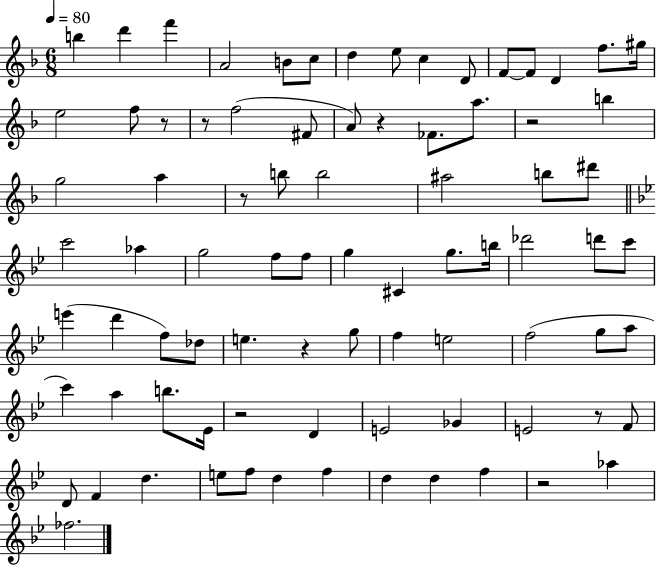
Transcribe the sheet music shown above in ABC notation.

X:1
T:
M:6/8
L:1/8
Q:1/4=80
K:F
=b2 d'2 f'2 | A4 =B c | d2 e c2 D | F- F D2 f3/2 ^g/2 |
e4 f z | z (f4 ^F | A) z2 _F3/2 a3/2 | z4 =b2 |
g4 a2 | z =b =b4 | ^a4 =b ^d' ||
K:Gm
c'4 _a2 | g4 f f | g2 ^C2 g3/2 =b/2 | _d'4 =d' c' |
(=e'2 d'2 f) _d | =e3 z2 g | f2 =e4 | (f4 g a |
c'2) a2 =b3/2 E/2 | z4 D2 | =E4 _G2 | =E4 z F |
D F2 d3 | =e f d2 f2 | d2 d2 f2 | z4 _a2 |
_f6 |]